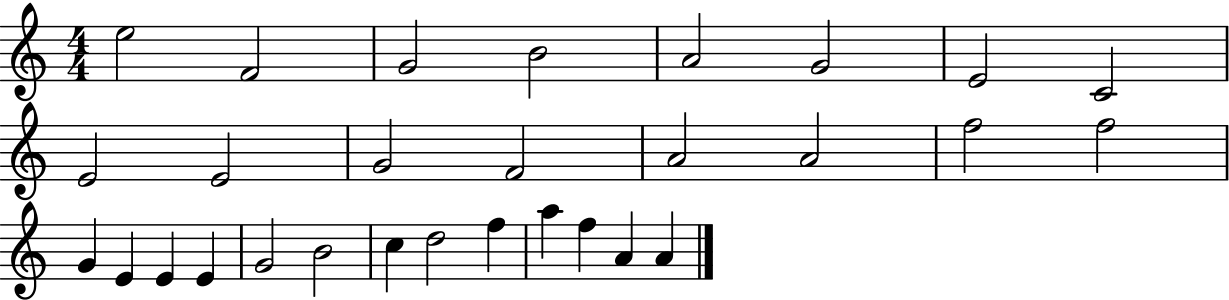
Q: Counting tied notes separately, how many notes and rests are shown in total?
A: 29